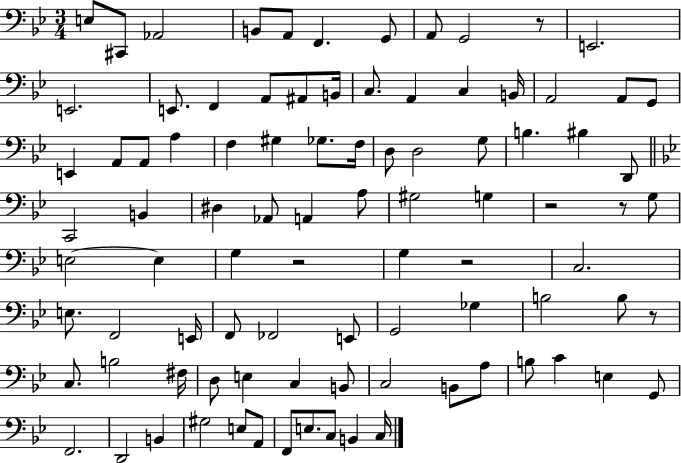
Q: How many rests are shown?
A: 6